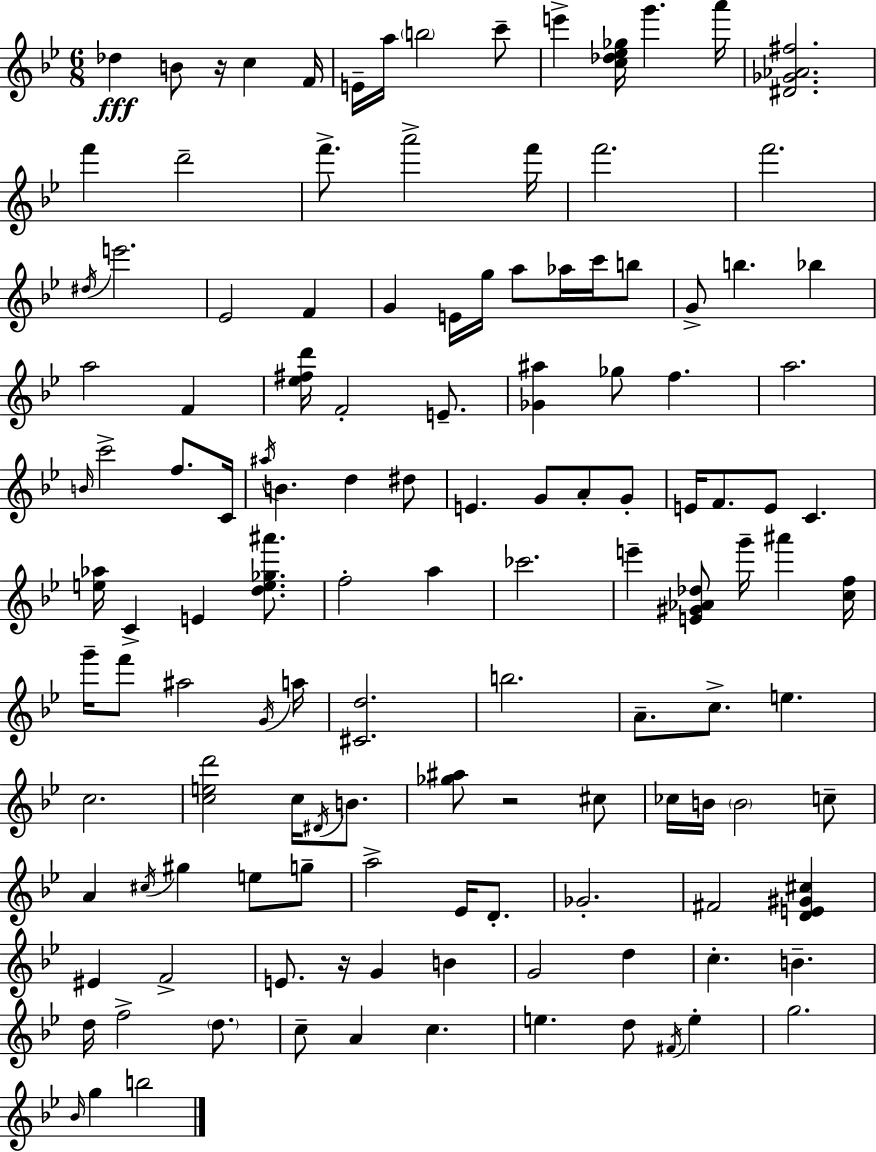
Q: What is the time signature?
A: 6/8